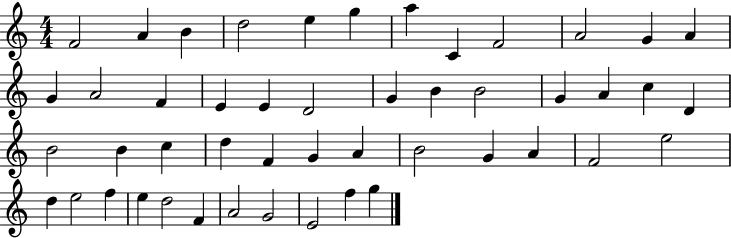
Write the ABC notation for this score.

X:1
T:
M:4/4
L:1/8
K:C
F4 A2 B2 | d4 e2 g2 | a2 C2 F4 | A4 G2 A2 |
G2 A4 F2 | E2 E2 D4 | G2 B2 B4 | G2 A2 c2 D2 |
B4 B2 c2 | d2 F2 G2 A2 | B4 G2 A2 | F4 e4 |
d2 e4 f2 | e2 d4 F2 | A4 G4 | E4 f2 g2 |]